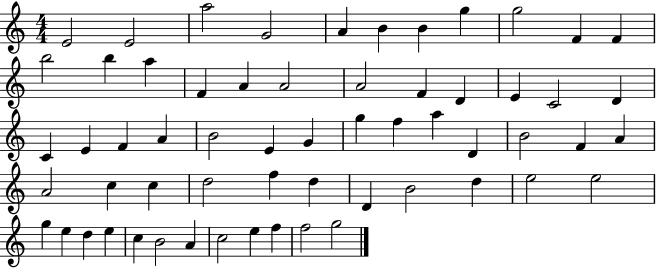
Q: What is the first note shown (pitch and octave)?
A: E4